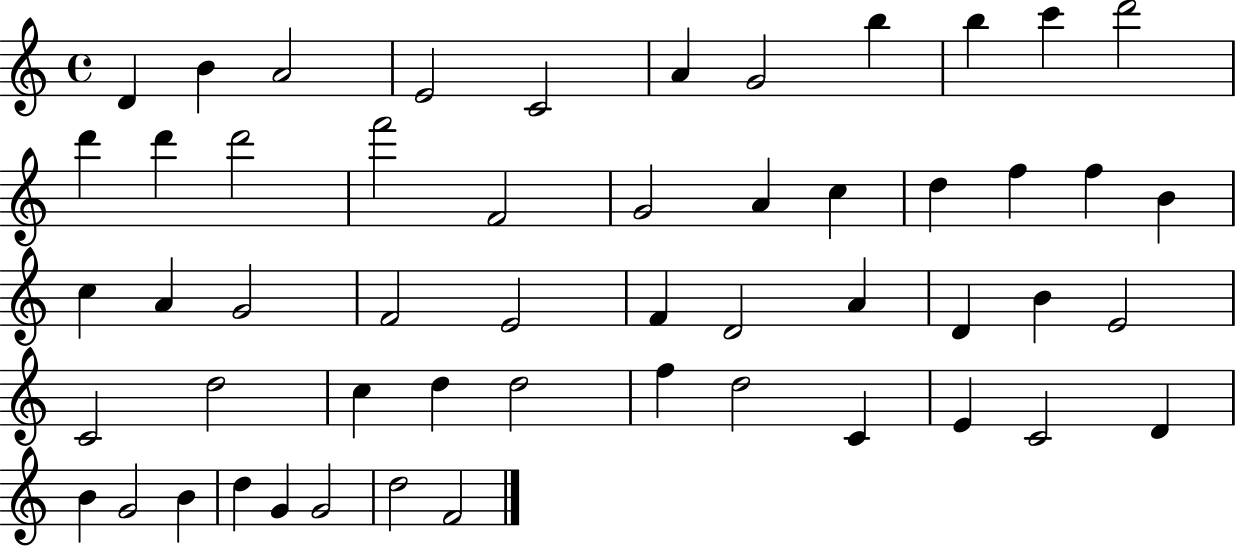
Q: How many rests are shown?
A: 0